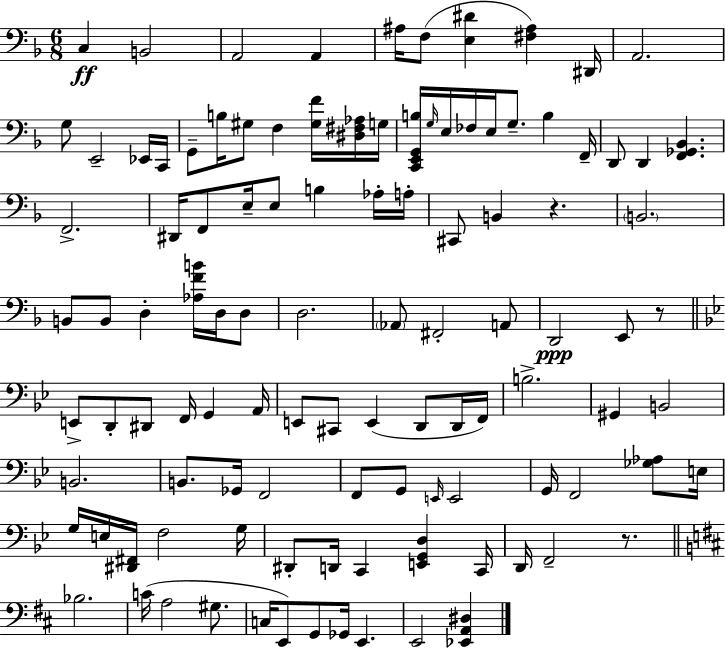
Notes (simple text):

C3/q B2/h A2/h A2/q A#3/s F3/e [E3,D#4]/q [F#3,A#3]/q D#2/s A2/h. G3/e E2/h Eb2/s C2/s G2/e B3/s G#3/e F3/q [G#3,F4]/s [D#3,F#3,Ab3]/s G3/s [C2,E2,G2,B3]/s {G3/s} E3/s Fb3/s E3/s G3/e. B3/q F2/s D2/e D2/q [F2,Gb2,Bb2]/q. F2/h. D#2/s F2/e E3/s E3/e B3/q Ab3/s A3/s C#2/e B2/q R/q. B2/h. B2/e B2/e D3/q [Ab3,F4,B4]/s D3/s D3/e D3/h. Ab2/e F#2/h A2/e D2/h E2/e R/e E2/e D2/e D#2/e F2/s G2/q A2/s E2/e C#2/e E2/q D2/e D2/s F2/s B3/h. G#2/q B2/h B2/h. B2/e. Gb2/s F2/h F2/e G2/e {E2/s} E2/h G2/s F2/h [Gb3,Ab3]/e E3/s G3/s E3/s [D#2,F#2]/s F3/h G3/s D#2/e D2/s C2/q [E2,G2,D3]/q C2/s D2/s F2/h R/e. Bb3/h. C4/s A3/h G#3/e. C3/s E2/e G2/e Gb2/s E2/q. E2/h [Eb2,A2,D#3]/q